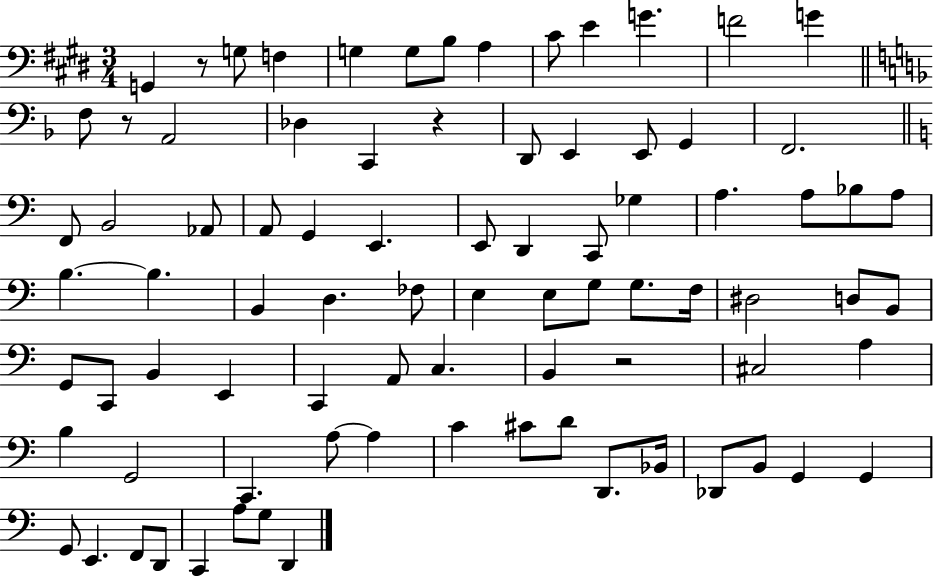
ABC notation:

X:1
T:
M:3/4
L:1/8
K:E clef=bass
=G,,2 z =G, =F,2 | =G,2 =G, B, A,2 | C E2 =G3 | =F4 =G2 ||
K:Dm clef=bass
F, z A,,4 | _D,2 C,,2 z2 | D,, E,,2 E,, G,,2 | F,,6 ||
K:Am clef=bass
F,, B,,4 _A,, | A,, G,,2 E,,3 | E,, D,,2 C,, _G,2 | A,3 A, _B, A, |
B,3- B,3 | B,,2 D,3 _F, | E,2 E, G, G,3/2 F,/2 | ^D,4 =D, B,, |
G,, C,, B,,2 E,,2 | C,,2 A,, C,3 | B,,2 z4 | ^C,4 A,2 |
B,2 G,,4 | C,,3 A,- A,2 | C2 ^C D D,,3/2 _B,,/2 | _D,, B,, G,,2 G,,2 |
G,, E,,3 F,, D,, | C,,2 A, G, D,,2 |]